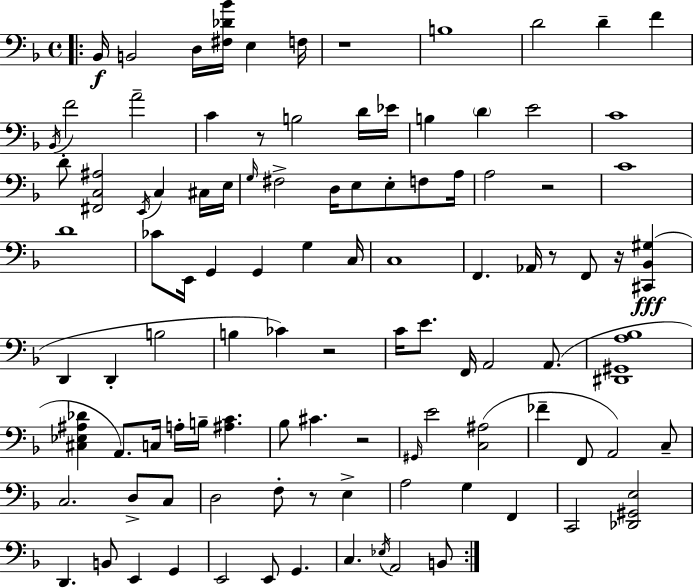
{
  \clef bass
  \time 4/4
  \defaultTimeSignature
  \key d \minor
  \repeat volta 2 { \bar ".|:" bes,16\f b,2 d16 <fis des' bes'>16 e4 f16 | r1 | b1 | d'2 d'4-- f'4 | \break \acciaccatura { bes,16 } f'2 a'2-- | c'4 r8 b2 d'16 ees'16 | b4 \parenthesize d'4 e'2 | c'1 | \break d'8-. <fis, c ais>2 \acciaccatura { e,16 } c4 cis16 e16 | \grace { g16 } fis2-> d16 e8 e8-. f8 a16 | a2 r2 | c'1 | \break d'1 | ces'8 e,16 g,4 g,4 g4 c16 | c1 | f,4. aes,16 r8 f,8 r16 <cis, bes, gis>4(\fff | \break d,4 d,4-. b2 | b4 ces'4) r2 | c'16 e'8. f,16 a,2 a,8.( | <dis, gis, a bes>1 | \break <cis ees ais des'>4 a,8.) c16 a16-. b16-- <ais c'>4. | bes8 cis'4. r2 | \grace { gis,16 } e'2 <c ais>2( | fes'4-- f,8 a,2) c8-- | \break c2. d8-> c8 | d2 f8-. r8 e4-> | a2 g4 f,4 | c,2 <des, gis, e>2 | \break d,4. b,8 e,4 g,4 | e,2 e,8 g,4. | c4. \acciaccatura { ees16 } a,2 b,8 | }
}